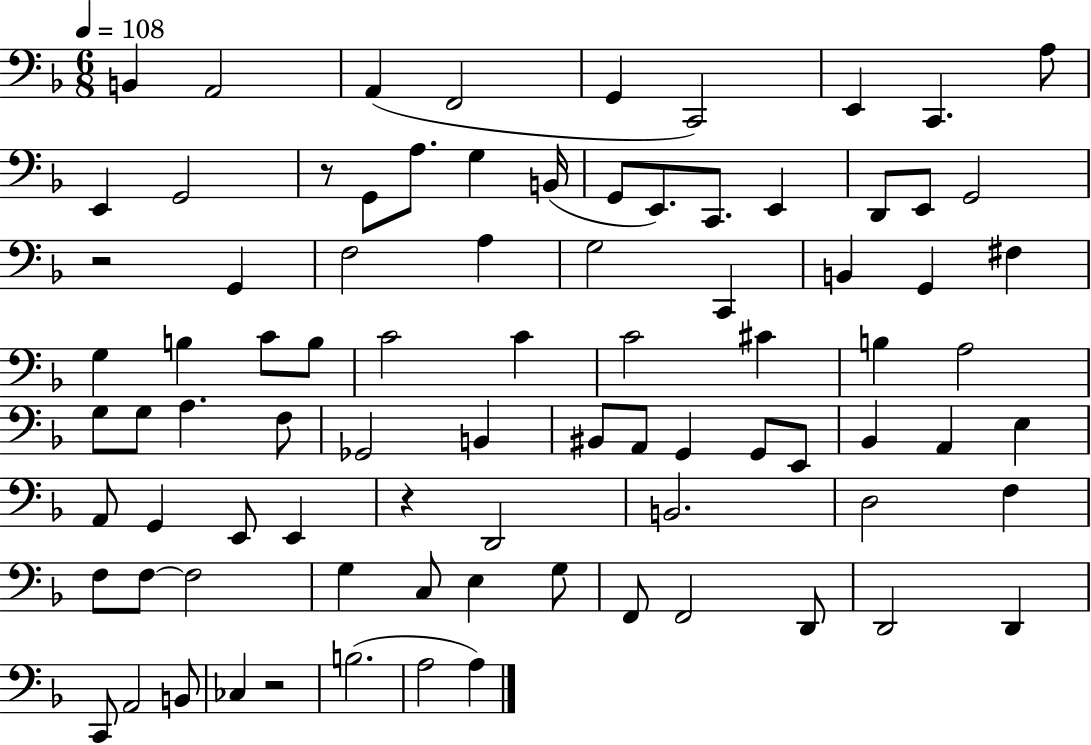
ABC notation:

X:1
T:
M:6/8
L:1/8
Q:1/4=108
K:F clef=bass
=B,,2 A,,4 | (A,,2 F,,4 | G,,2 C,,4) | E,,2 C,,3 A, |
E,,2 G,,4 | z G,, A,3/2 G,2 (=B,,/2 | G,, E,,3/2) C,,3/2 E,,2 | D,, E,, G,,4 |
z4 G,,2 | F,4 A,2 | G,4 C,,2 | =B,,2 G,,2 ^F,2 |
G,2 =B,2 C =B, | C4 C2 | C4 ^C2 | =B,2 A,4 |
G, G, A,3 F, | _G,,4 =B,,2 | ^B,, A,, G,,2 G,, E,, | B,,2 A,,2 E,2 |
A,, G,,2 E,, E,,2 | z2 D,,4 | =B,,6 | D,4 F,2 |
F, F,- F,4 | G,2 C, E,2 G, | F,, F,,4 D,, | D,,4 D,,2 |
C,, A,,4 =B,, | _C,2 z4 | (=B,6 | A,4 A,2) |]